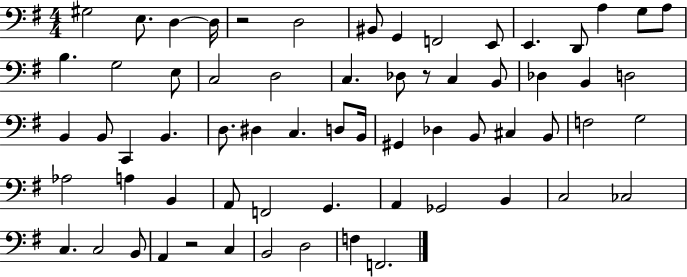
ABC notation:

X:1
T:
M:4/4
L:1/8
K:G clef=bass
^G,4 E,3/2 D,2- D,/2 | z4 D,4 | ^B,, G,,2 =F,,4 E,, | E,,3 D,, A,2 G, A, |
B,3 G,4 E, | C,4 D,4 | C,3 _D, z C,2 B,, | _D,2 B,,2 =D,4 |
B,,2 B,, C,,2 B,,3 | D,3/2 ^D,2 C,3 =D, B,,/2 | ^G,,2 _D,2 B,, ^C,2 B,, | =F,4 G,4 |
_A,4 =A,2 B,,2 | A,, =F,,4 G,,3 | A,,2 _G,,4 B,,2 | C,4 _C,4 |
C,3 C,4 B,, | A,,2 z4 C,2 | B,,4 D,4 | =F,2 =F,,6 |]